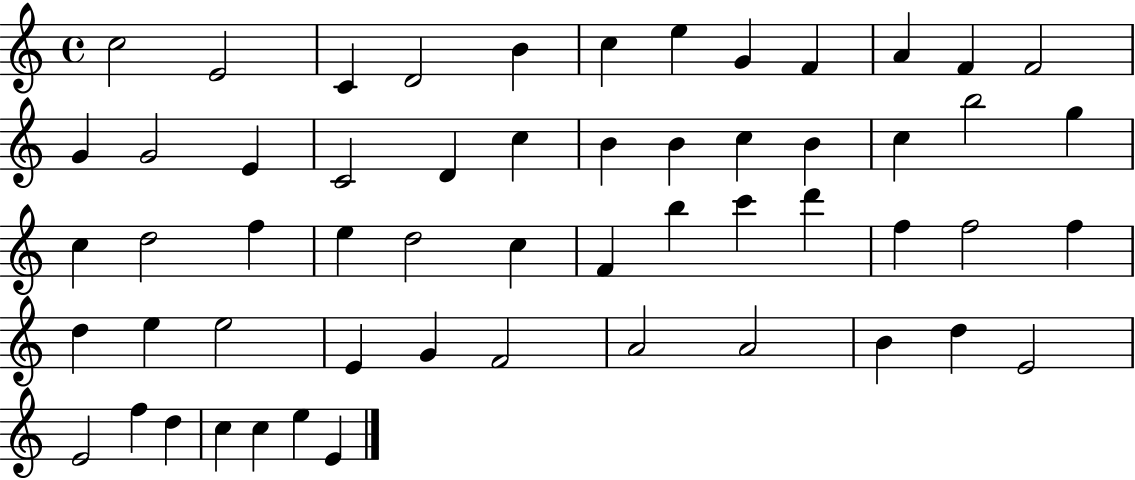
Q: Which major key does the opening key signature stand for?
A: C major